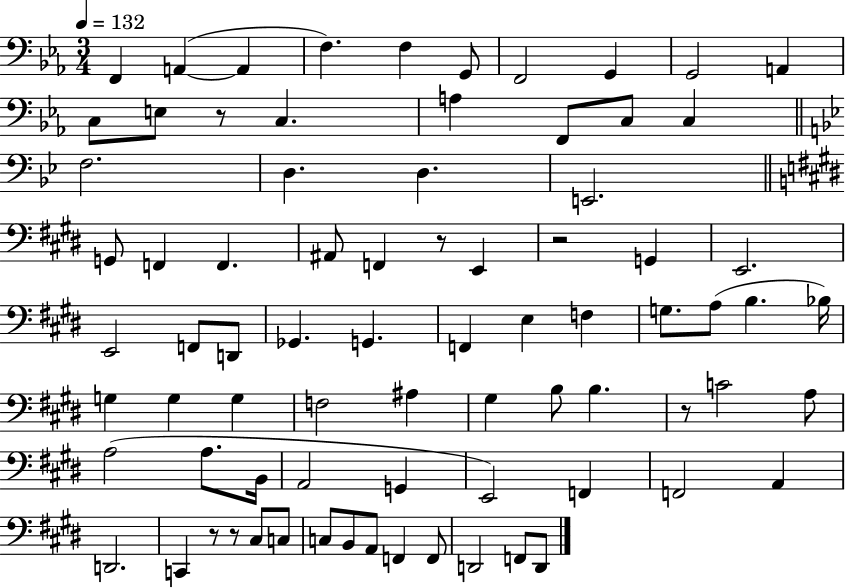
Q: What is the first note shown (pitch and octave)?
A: F2